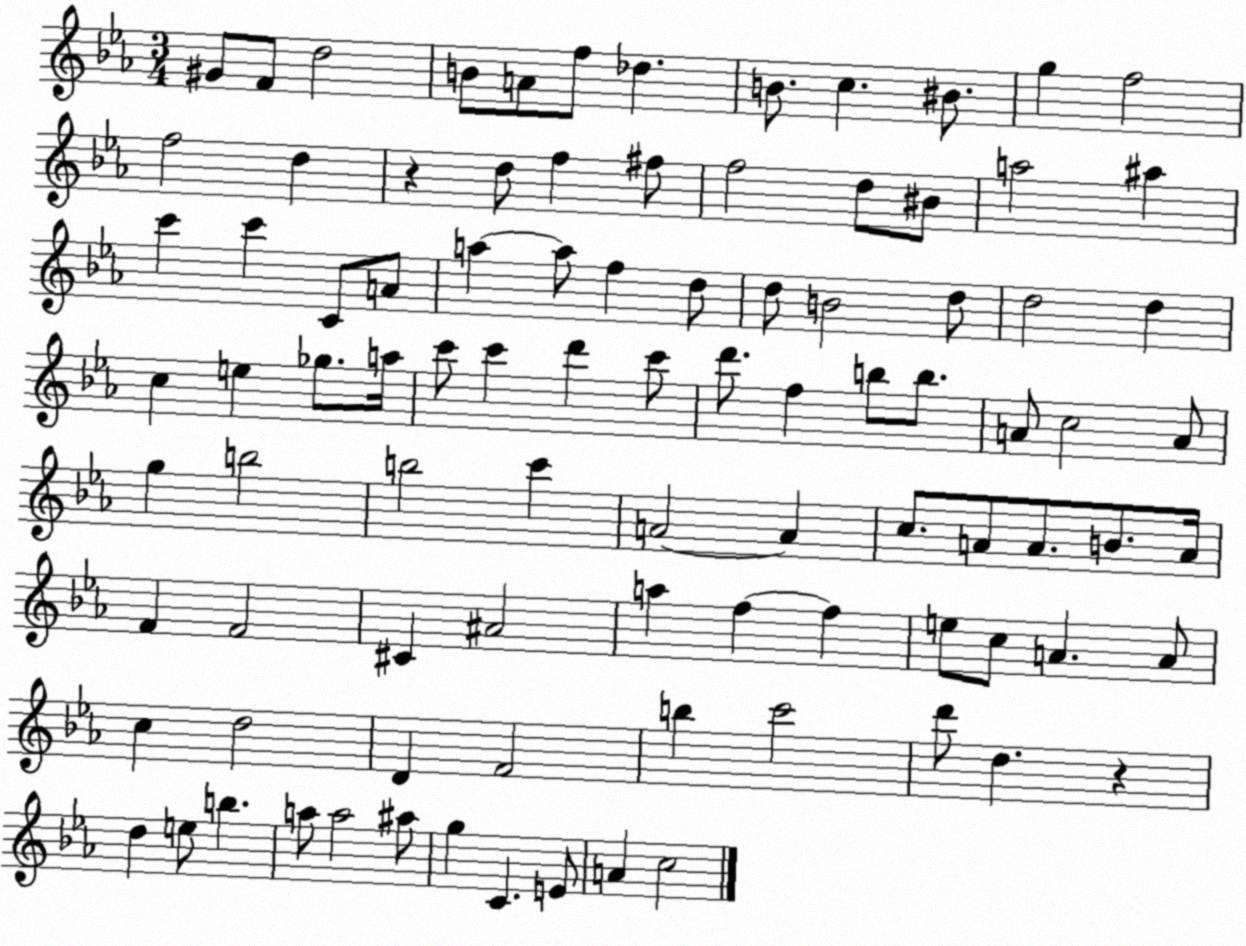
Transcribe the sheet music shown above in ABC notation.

X:1
T:
M:3/4
L:1/8
K:Eb
^G F d4 | =B =A f _d3 | =B3/2 c3 ^B3/2 | g2 f4 |
f4 d2 | z2 d f2 ^f | f4 d ^B | =a4 ^a2 |
c'2 c'2 C =A | =a2- =a f2 d | d =B4 d | d4 d2 |
c2 =e2 _g3/2 =a/2 | c' c'2 d'2 c' | d'3/2 f2 =b =b3/2 | =A c4 =A |
g2 =b4 | =b4 c'2 | =A4- =A2 | c3/2 =A =A3/2 =B3/2 =A/2 |
F2 F4 | ^C2 ^A4 | =a2 f2- f2 | =e c =A3 =A |
c2 d4 | D2 F4 | =b2 c'4 | d' d3 z2 |
d2 =e =b3 | =a =a4 ^a | g2 C3 =E | =A2 c4 |]